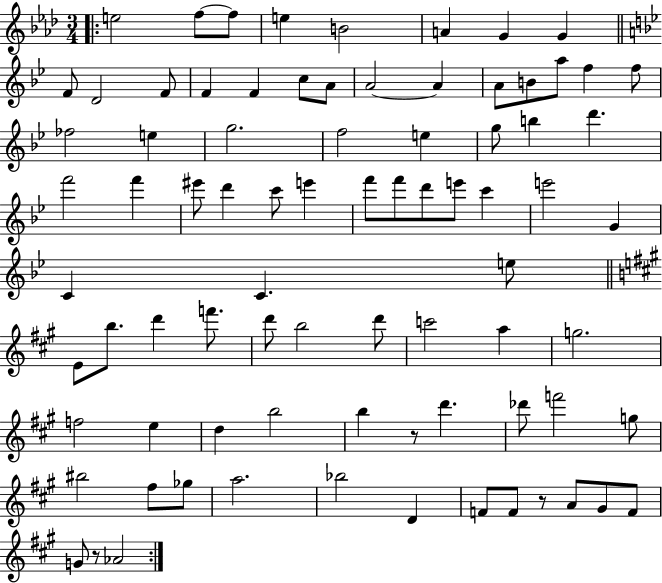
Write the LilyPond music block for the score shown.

{
  \clef treble
  \numericTimeSignature
  \time 3/4
  \key aes \major
  \repeat volta 2 { \bar ".|:" e''2 f''8~ f''8 | e''4 b'2 | a'4 g'4 g'4 | \bar "||" \break \key g \minor f'8 d'2 f'8 | f'4 f'4 c''8 a'8 | a'2~ a'4 | a'8 b'8 a''8 f''4 f''8 | \break fes''2 e''4 | g''2. | f''2 e''4 | g''8 b''4 d'''4. | \break f'''2 f'''4 | eis'''8 d'''4 c'''8 e'''4 | f'''8 f'''8 d'''8 e'''8 c'''4 | e'''2 g'4 | \break c'4 c'4. e''8 | \bar "||" \break \key a \major e'8 b''8. d'''4 f'''8. | d'''8 b''2 d'''8 | c'''2 a''4 | g''2. | \break f''2 e''4 | d''4 b''2 | b''4 r8 d'''4. | des'''8 f'''2 g''8 | \break bis''2 fis''8 ges''8 | a''2. | bes''2 d'4 | f'8 f'8 r8 a'8 gis'8 f'8 | \break g'8 r8 aes'2 | }
}